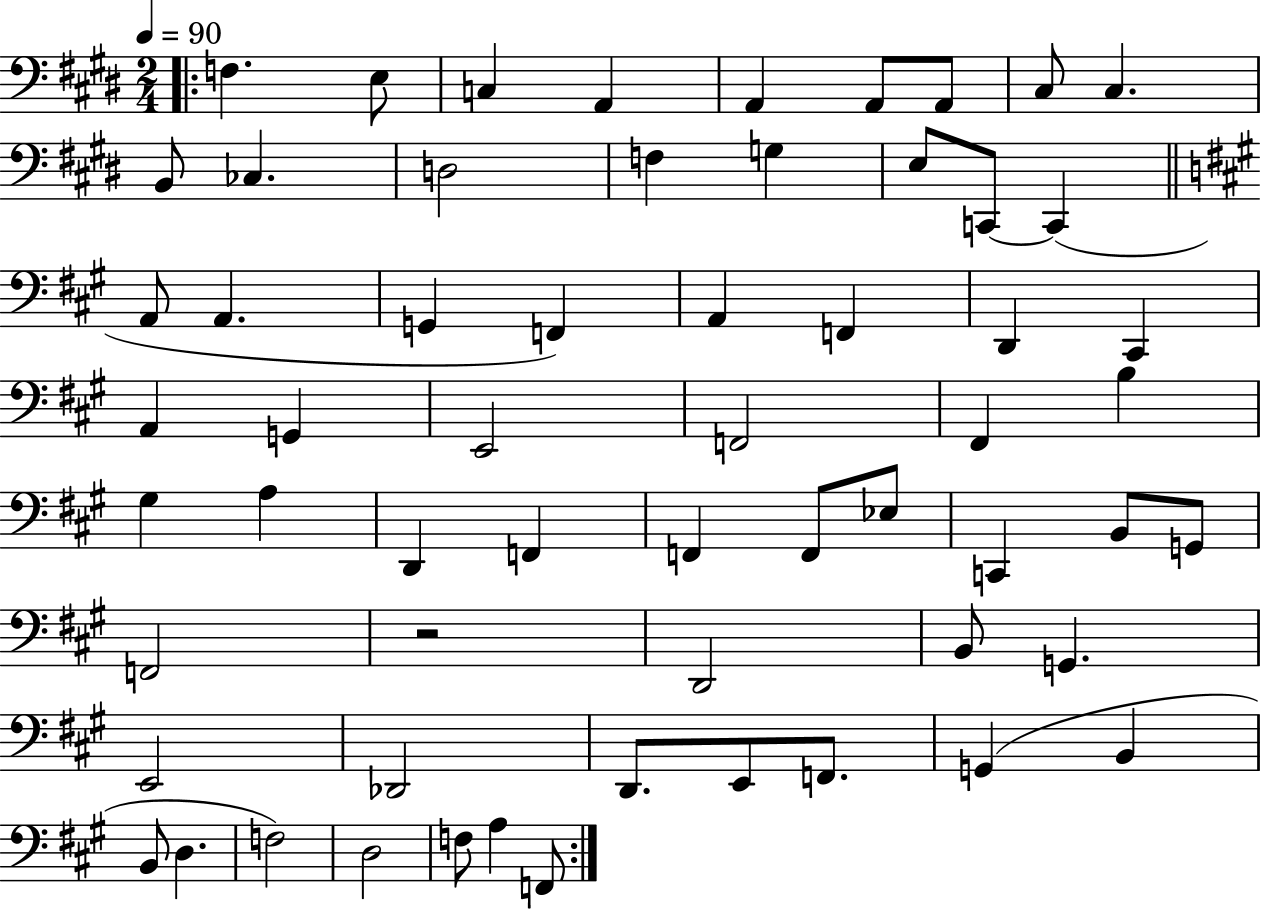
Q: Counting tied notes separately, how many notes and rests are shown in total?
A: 60